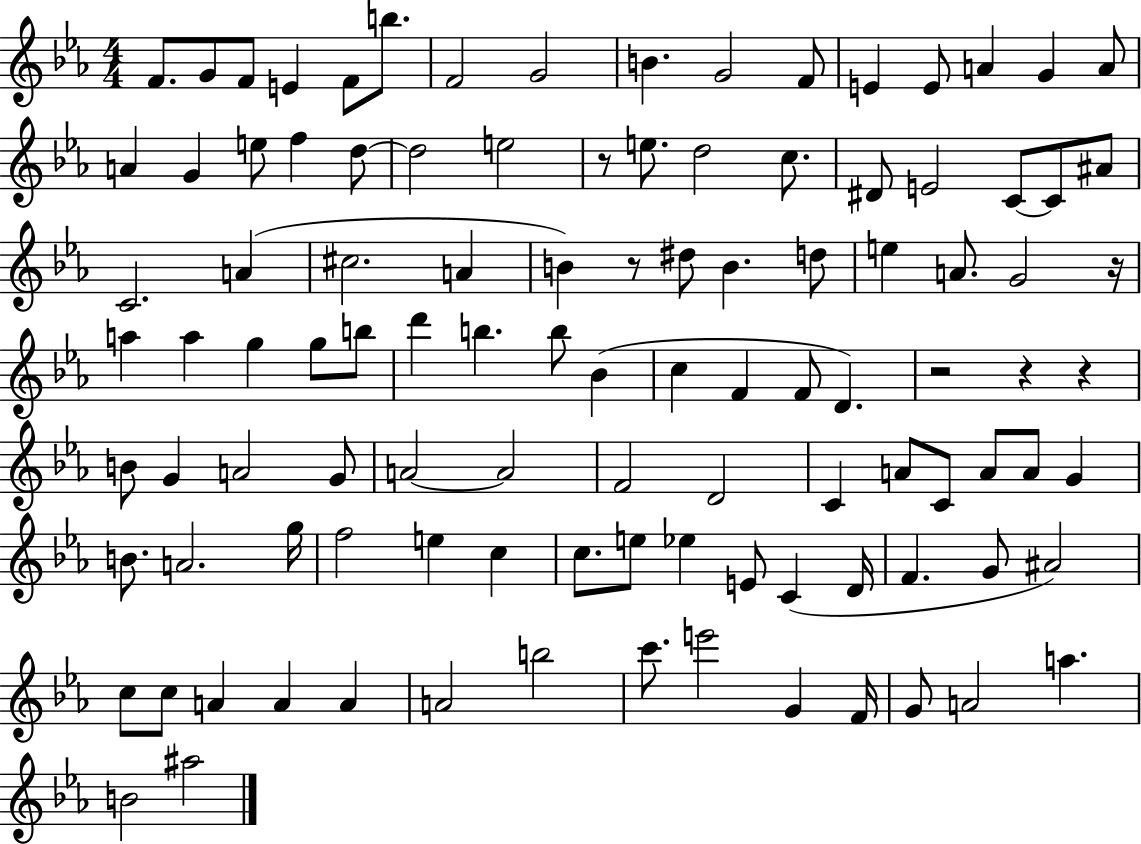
{
  \clef treble
  \numericTimeSignature
  \time 4/4
  \key ees \major
  f'8. g'8 f'8 e'4 f'8 b''8. | f'2 g'2 | b'4. g'2 f'8 | e'4 e'8 a'4 g'4 a'8 | \break a'4 g'4 e''8 f''4 d''8~ | d''2 e''2 | r8 e''8. d''2 c''8. | dis'8 e'2 c'8~ c'8 ais'8 | \break c'2. a'4( | cis''2. a'4 | b'4) r8 dis''8 b'4. d''8 | e''4 a'8. g'2 r16 | \break a''4 a''4 g''4 g''8 b''8 | d'''4 b''4. b''8 bes'4( | c''4 f'4 f'8 d'4.) | r2 r4 r4 | \break b'8 g'4 a'2 g'8 | a'2~ a'2 | f'2 d'2 | c'4 a'8 c'8 a'8 a'8 g'4 | \break b'8. a'2. g''16 | f''2 e''4 c''4 | c''8. e''8 ees''4 e'8 c'4( d'16 | f'4. g'8 ais'2) | \break c''8 c''8 a'4 a'4 a'4 | a'2 b''2 | c'''8. e'''2 g'4 f'16 | g'8 a'2 a''4. | \break b'2 ais''2 | \bar "|."
}